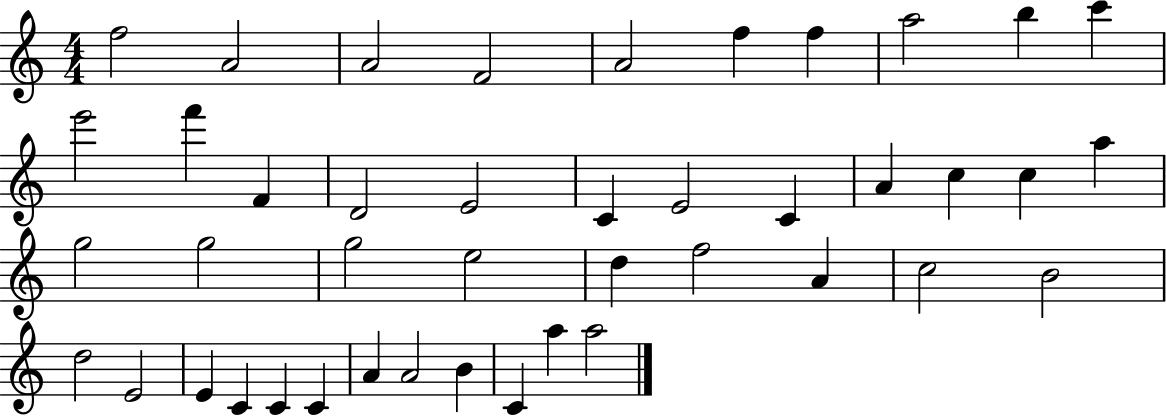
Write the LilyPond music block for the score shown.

{
  \clef treble
  \numericTimeSignature
  \time 4/4
  \key c \major
  f''2 a'2 | a'2 f'2 | a'2 f''4 f''4 | a''2 b''4 c'''4 | \break e'''2 f'''4 f'4 | d'2 e'2 | c'4 e'2 c'4 | a'4 c''4 c''4 a''4 | \break g''2 g''2 | g''2 e''2 | d''4 f''2 a'4 | c''2 b'2 | \break d''2 e'2 | e'4 c'4 c'4 c'4 | a'4 a'2 b'4 | c'4 a''4 a''2 | \break \bar "|."
}